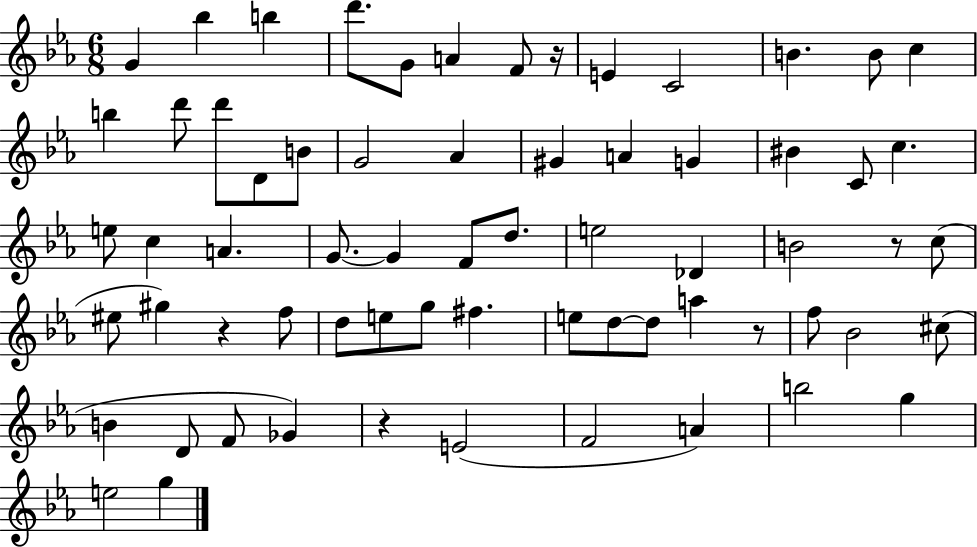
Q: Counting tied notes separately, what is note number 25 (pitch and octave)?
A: C5